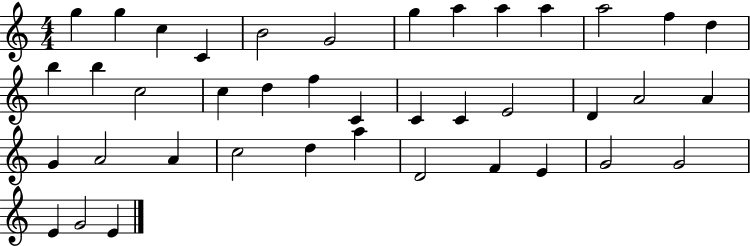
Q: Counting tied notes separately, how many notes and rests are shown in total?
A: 40